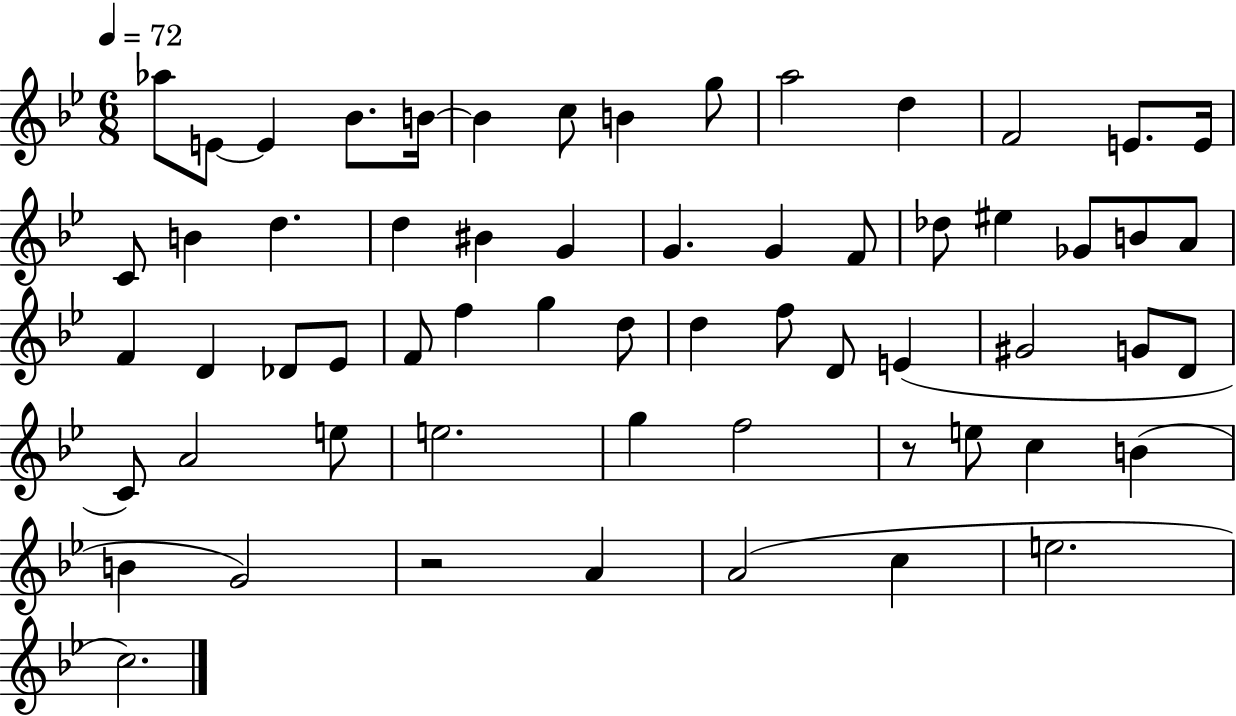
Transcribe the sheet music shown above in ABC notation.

X:1
T:
M:6/8
L:1/8
Q:1/4=72
K:Bb
_a =E- =E2 B3/2 =B/2- | =B2 c =B2 g | a4 d2 | F4 =E3/2 =E/2 |
C =B2 d3 | d2 ^B2 G2 | G3 G2 F | _d ^e2 _G =B A |
F2 D2 _D E | F f2 g2 d | d2 f D (=E2 | ^G4 =G D |
C) A4 =e | =e6 | g2 f4 | z =e c2 (=B2 |
=B2 G4) | z4 A2 | (A4 c2 | =e6 |
c6) |]